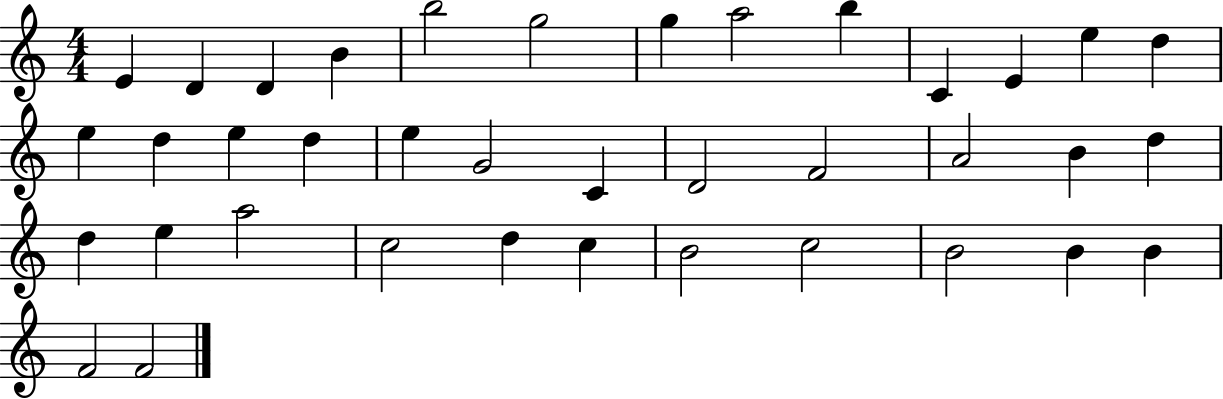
X:1
T:
M:4/4
L:1/8
K:C
E2 D2 D2 B2 | b4 g4 | g2 a4 b2 | C2 E2 e2 d2 |
e2 d2 e2 d2 | e2 G4 C2 | D4 F4 | A4 B2 d2 |
d2 e2 a4 | c4 d2 c2 | B4 c4 | B4 B2 B2 |
F4 F4 |]